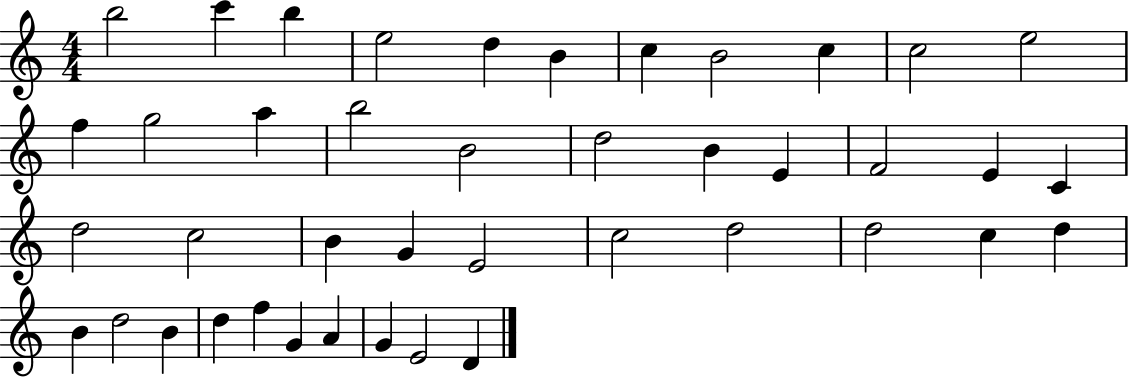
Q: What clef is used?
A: treble